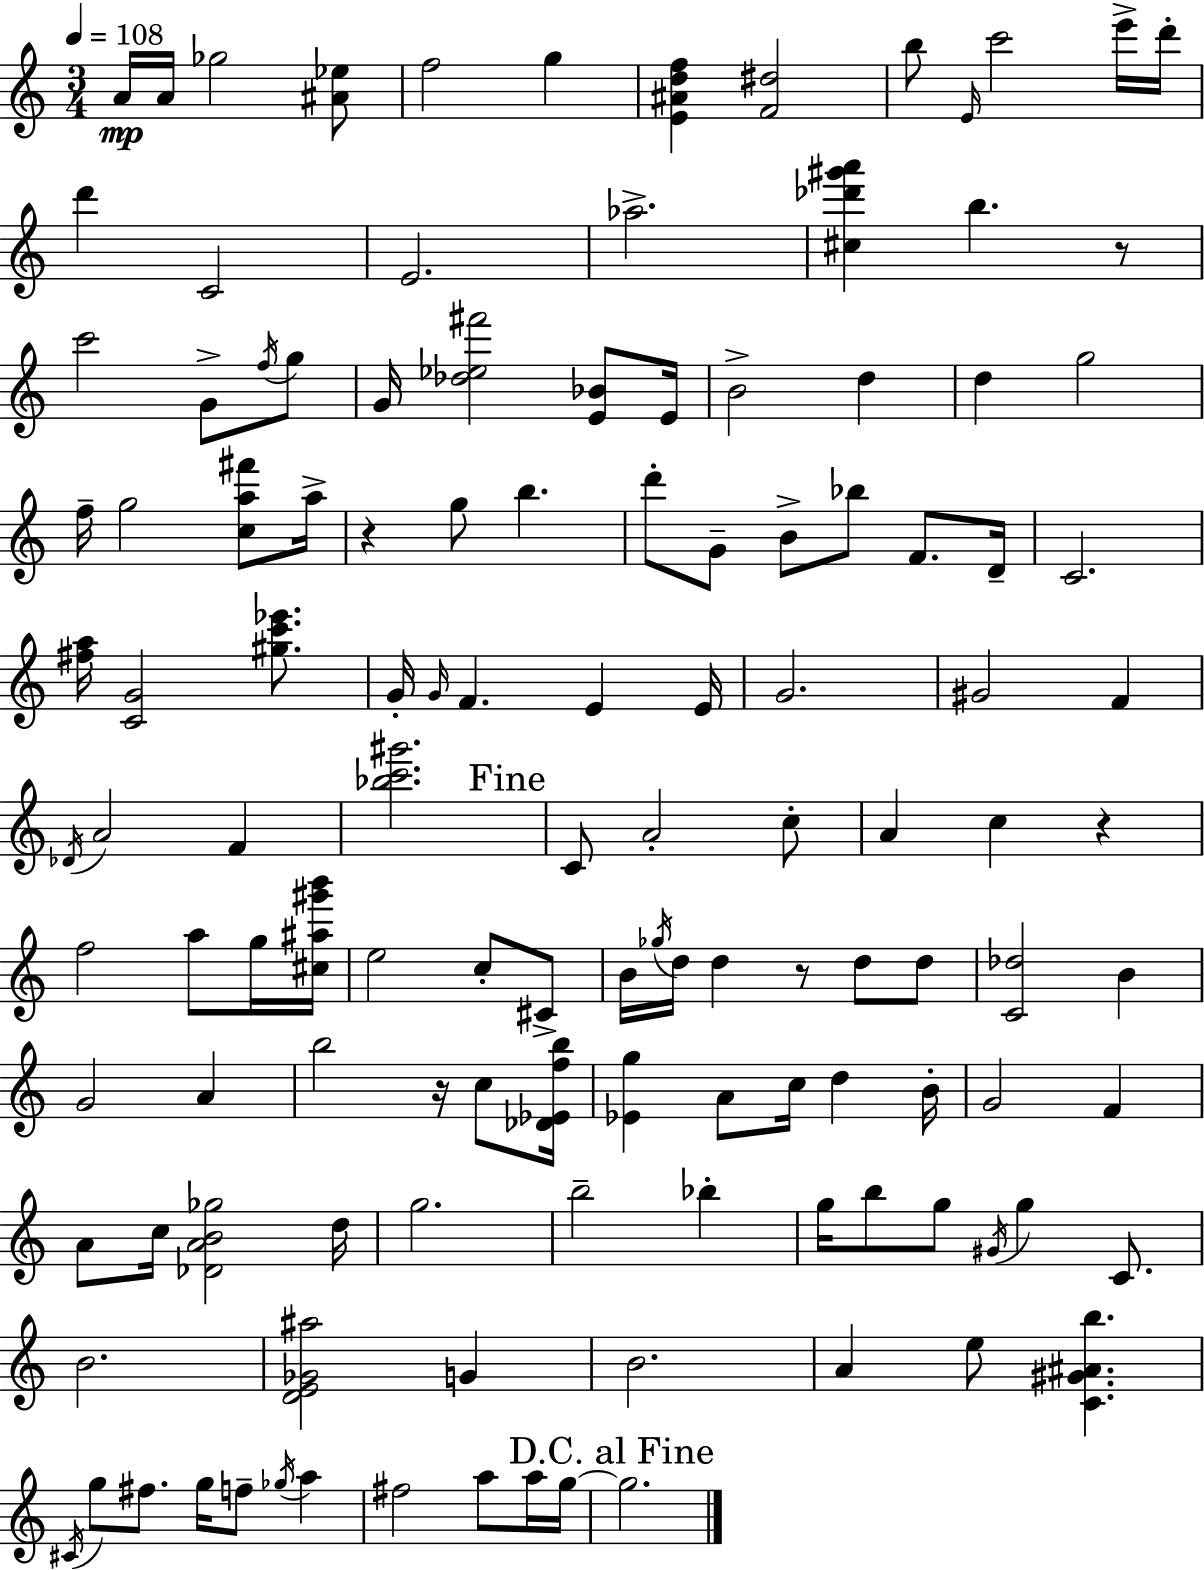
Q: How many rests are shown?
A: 5